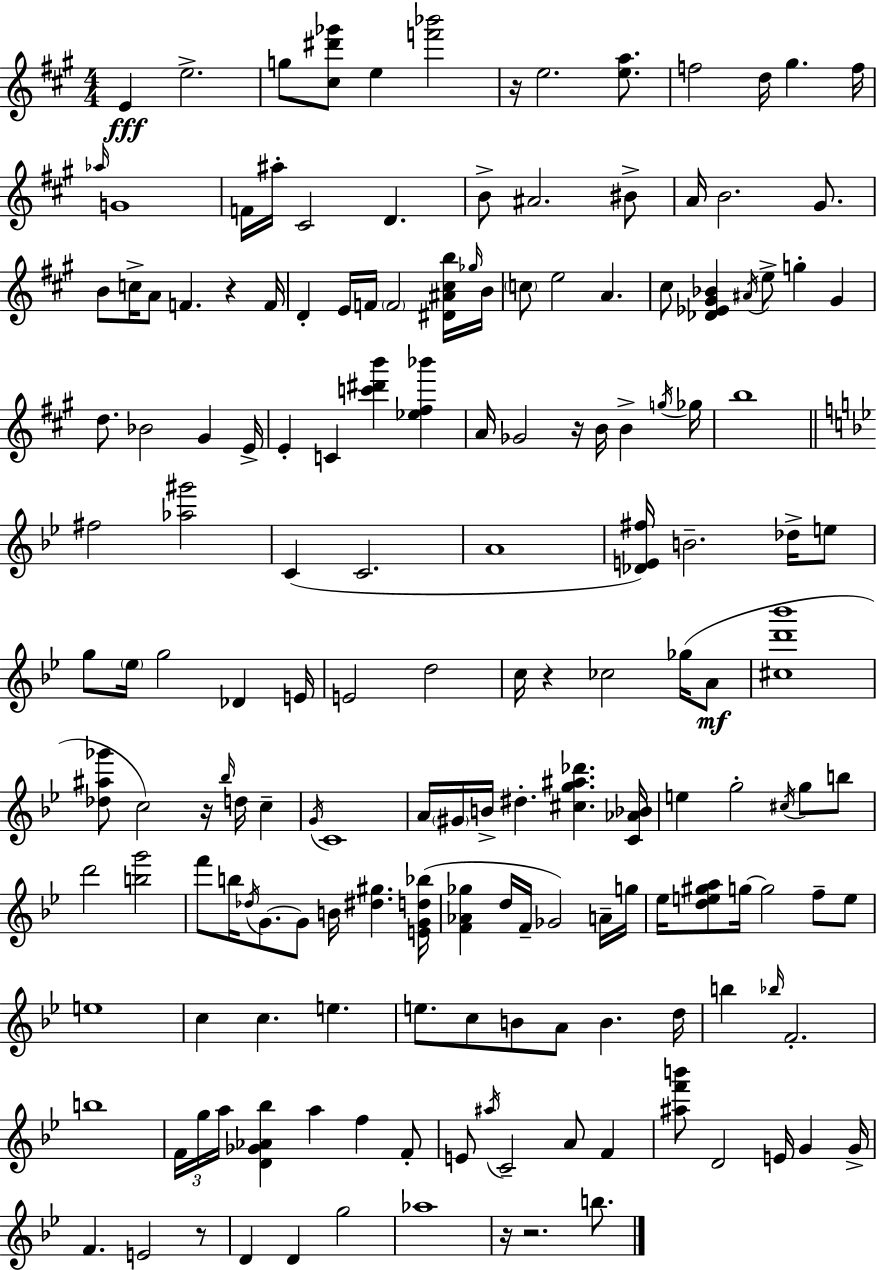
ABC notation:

X:1
T:
M:4/4
L:1/8
K:A
!fff!E2 !accent!e6 | =g [c^d'_g'] e2 [=f'_b']4 | z/2 e6 [ea]3/2 | =f4 d/2 g3 =f/2 |
{_a/2} =G8 | =F/2 .^a/2 C4 D3 | !accent!B ^A6 !accent!^B | A/2 B6 G3/2 |
B !accent!=c/2 A =F3 z2 =F/2 | .D2 E/2 =F/2 =F4 [^D^Acb]/2 {_g/2} B/2 | =c e4 A3 | c [_D_EG_B]2 {/^A/2} !accent!=e .=g2 ^G2 |
d3/2 _B4 G2 !accent!E/2 | .E2 =C2 [=c'^d'b']2 [_ef_b']2 | A/2 _G4 z/2 B/2 !accent!B2 {/=g/2} _g/2 | b8 ||
K:Bb
^f4 [_a^g']4 | (C2 C6 | A8 | [_D=E^f]/2) !tenuto!=B6 !accent!_d/2 =e |
g e/2 g4 _D2 =E/2 | =E4 d4 | c/2 z2 _c4 (_g/2 !mf!A | [^cd'b']8 |
[_d^a_g'] c4) z/2 {b/2} =d/2 !tenuto!c2 | {/G/2} C8 | A/2 ^G/2 !accent!=B/2 .^d3 [^c=g^a_d']3 [=C_A_B]/2 | =e2 .g4 {/^c/2} g =b |
d'4 [=bg']4 | f' =b/2 {/_d/2} G3/2- G =B/2 [^d^g]3 ([=E=G=d_b]/2 | [F_A_g]2 d/2 !tenuto!F/2 _G4) !tenuto!=A/2 =g/2 | e/2 [d=e^ga] =g/2- =g4 !tenuto!f =e |
=e8 | c2 c3 =e3 | =e3/2 c =B A =B3 d/2 | =b2 {_b/2} .F6 |
=b8 | (3F/2 g/2 a/2 [D_G_Ab]2 =a2 f2 .F | =E {/^a/2} !tenuto!C4 =A F2 | [^af'=b'] D4 =E/2 G2 !accent!G/2 |
F3 =E4 z | D2 D2 g4 | _a8 | z/2 z6 =b3/2 |]